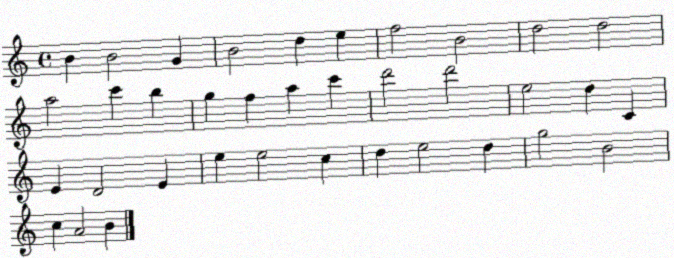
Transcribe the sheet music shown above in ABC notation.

X:1
T:
M:C
L:1/8
K:C
B2 B4 G2 | B4 d2 e2 | f4 B4 | d4 d4 |
a4 c'2 b2 | g2 f2 a2 c'2 | d'4 d'4 | e4 d2 C2 |
E2 D4 E2 | e2 e4 c2 | d2 e4 d2 | g4 B4 |
c2 A4 B2 |]